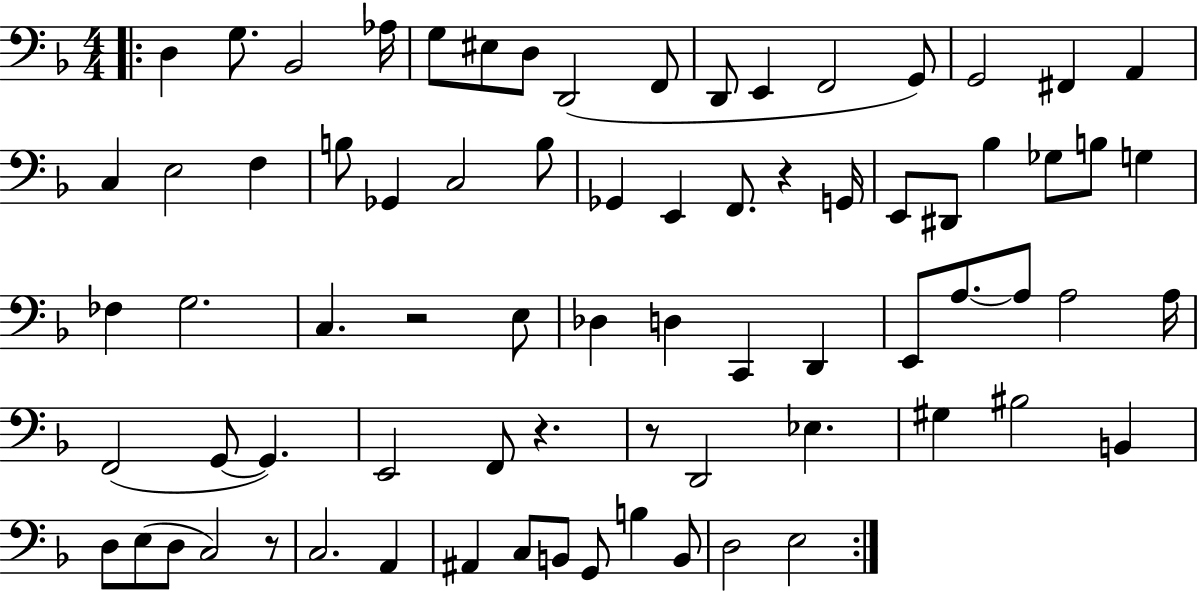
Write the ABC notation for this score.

X:1
T:
M:4/4
L:1/8
K:F clef=bass
|: D,2 G,3/2 B,,4 _A,/2 | G, ^E, D, (D,,4 F,, | D,, E,,2 F,,4 G,,) | G,,4 ^F,,2 A,,2 |
C,2 E,4 F,2 | =B, _G,,2 C,4 =B, | _G,,2 E,,2 F,,3/2 z2 =G,,/2 | E,, ^D,, B,2 _G, =B, =G,2 |
_F,2 G,6 | C,3 z4 E, | _D,2 =D,2 C,,2 =D,,2 | E,, A,3/2- A, A,4 A,/2 |
(F,,4 G,,- G,,3) | E,,4 F,, z3 | z D,,4 _E,3 | ^G,2 ^B,4 =B,,2 |
D, (E, D, C,4) z | C,6 A,,2 | ^A,,2 C, =B,, G,, =B,2 =B,, | D,4 E,4 :|